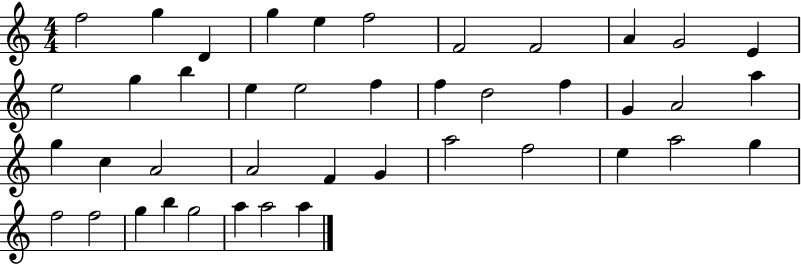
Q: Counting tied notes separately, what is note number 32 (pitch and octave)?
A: E5